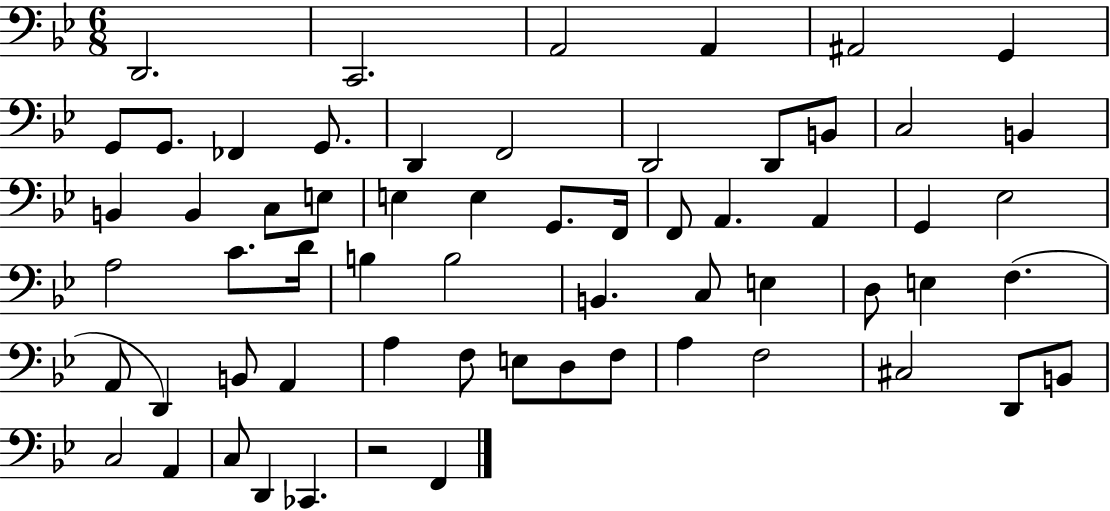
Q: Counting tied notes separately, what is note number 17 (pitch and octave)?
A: B2